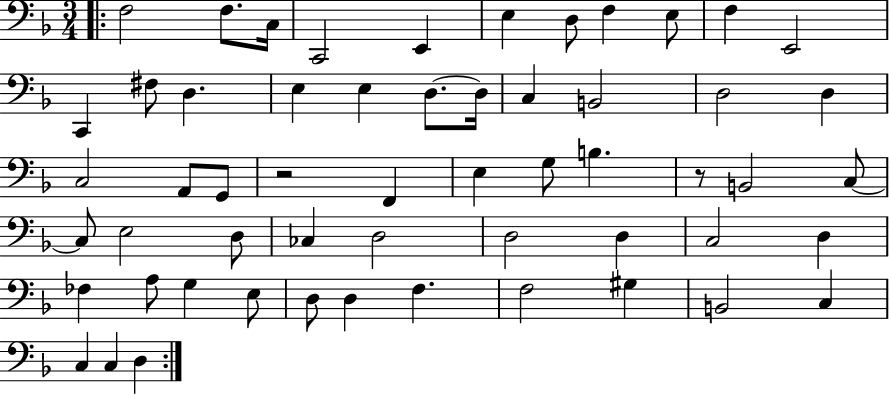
X:1
T:
M:3/4
L:1/8
K:F clef=bass
|: F,4 F,3/2 C,/2 | C,,4 E,,2 | E,2 D, F,2 E, | F,2 E,,4 |
C,,2 ^F, D,3 | E,2 E,2 D,3/2- D,/2 | C,2 =B,,4 | D,4 D,2 |
C,4 A,, G,, | z4 F,,2 | E,2 G, =B,3 | z =B,,4 C,- |
C, E,4 D, | _C,2 D,4 | D,4 D,2 | C,4 D,2 |
_F,2 A, G,2 E, | D, D,2 F,3 | F,4 ^G,2 | =B,,4 C,2 |
C,2 C,2 D,2 :|